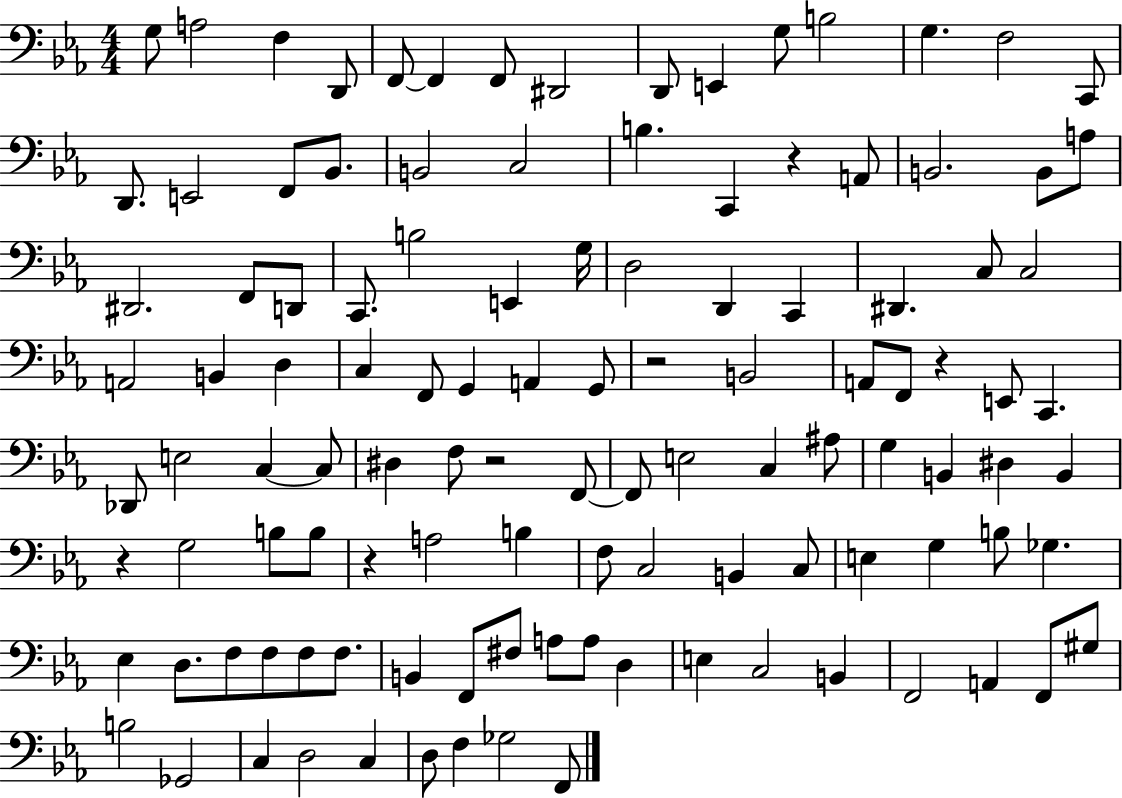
X:1
T:
M:4/4
L:1/8
K:Eb clef=bass
G, =A,4 F,2 D,, | F,,- F,,2 F,, ^D,,4 | D,, =E,,2 G, =B,4 | G,3 F,4 C,, |
D,,3/2 =E,,4 F,, B,,3/2 | =B,,4 C,4 | =B,3 C,,2 z2 =A,, | =B,,6 =B,, =A, |
^D,,6 F,, =D,, | C,,3/2 =B,4 =E,,2 G,/2 | D,4 D,,2 C,,2 | ^D,,3 C, C,4 |
=A,,4 =B,,2 D,2 | C,2 F,, G,,2 =A,,2 G,, | z4 =B,,4 | =A,, F,, z2 =E,, C,,3 |
_D,, =E,4 C,2- C, | ^D,2 F, z4 F,,- | F,, =E,4 C,2 ^A, | G,2 =B,,2 ^D,2 =B,,2 |
z2 G,4 =B, =B, | z2 =A,4 =B,2 | F, C,4 =B,,2 C, | =E,2 G,2 =B, _G,3 |
E,2 D,3/2 F, F, F, F,3/2 | =B,,2 F,, ^F, =A, =A, D,2 | =E,2 C,4 =B,,2 | F,,4 =A,,2 F,, ^G, |
=B,4 _G,,4 | C,2 D,4 C,2 | D, F,2 _G,4 F,, |]